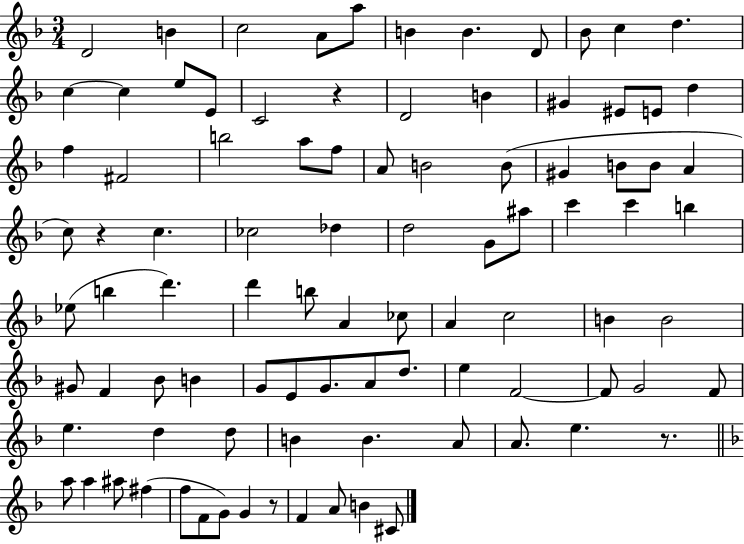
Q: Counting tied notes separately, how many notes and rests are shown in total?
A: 93